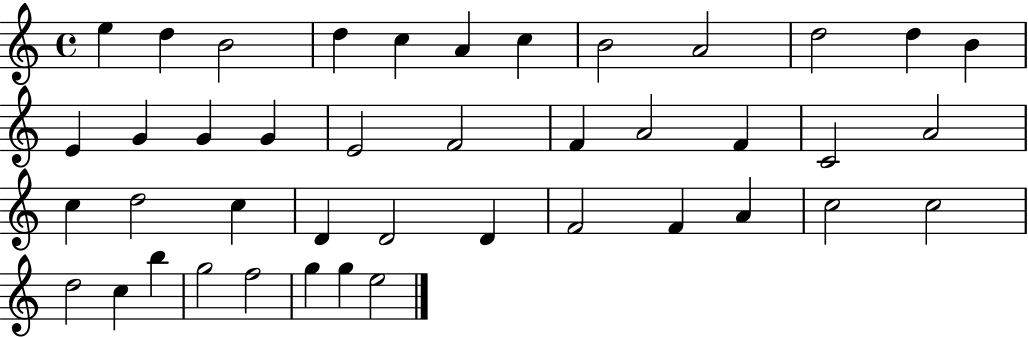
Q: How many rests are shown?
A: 0